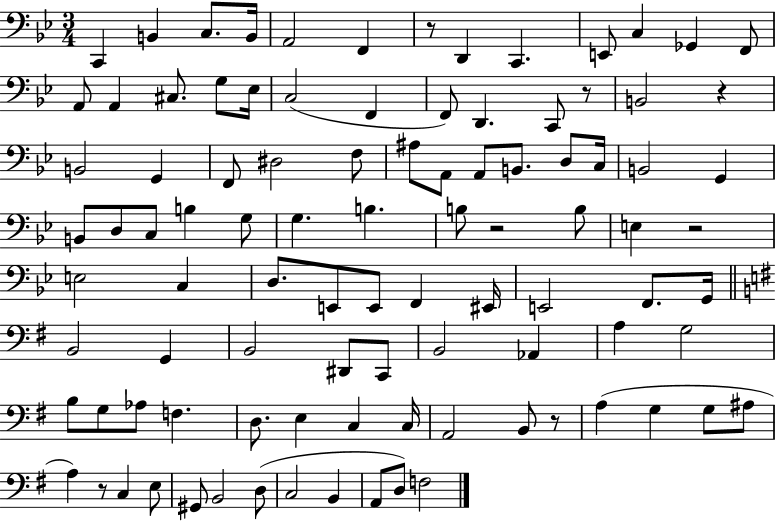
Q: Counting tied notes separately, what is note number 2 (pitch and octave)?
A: B2